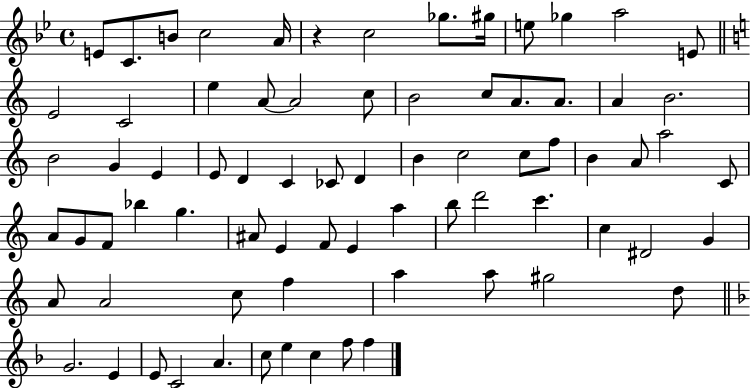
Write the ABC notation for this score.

X:1
T:
M:C
L:1/8
K:Bb
=E C3/2 =B c4 A/2 | z2 c4 _g3/2 ^g/2 | =e _g2 a4 =E ||
K:C
E4 C4 | e2 A- A4 c | B4 c A3/2 A3/2 | A2 B6 |
B4 G2 E2 | E D2 C2 _C D2 | B2 c4 c f | B2 A a4 C |
A G F _b2 g3 | ^A E2 F E2 =a2 | b d'4 c'3 | c2 ^D4 G2 |
A A4 c f2 | a2 a ^g4 d ||
K:F
G6 E2 | E C4 A3 | c e2 c2 f f2 |]